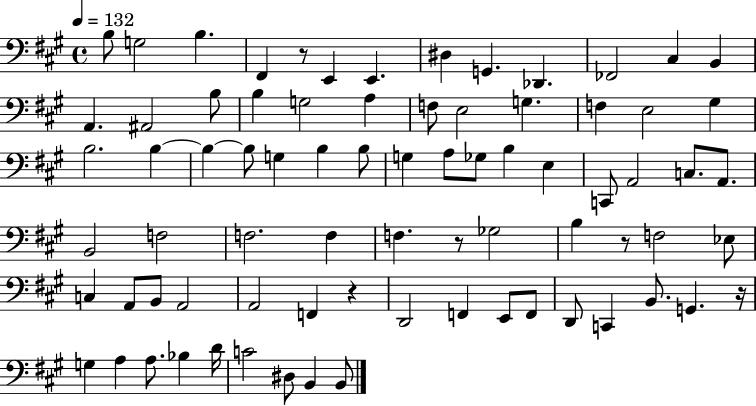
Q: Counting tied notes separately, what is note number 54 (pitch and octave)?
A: A2